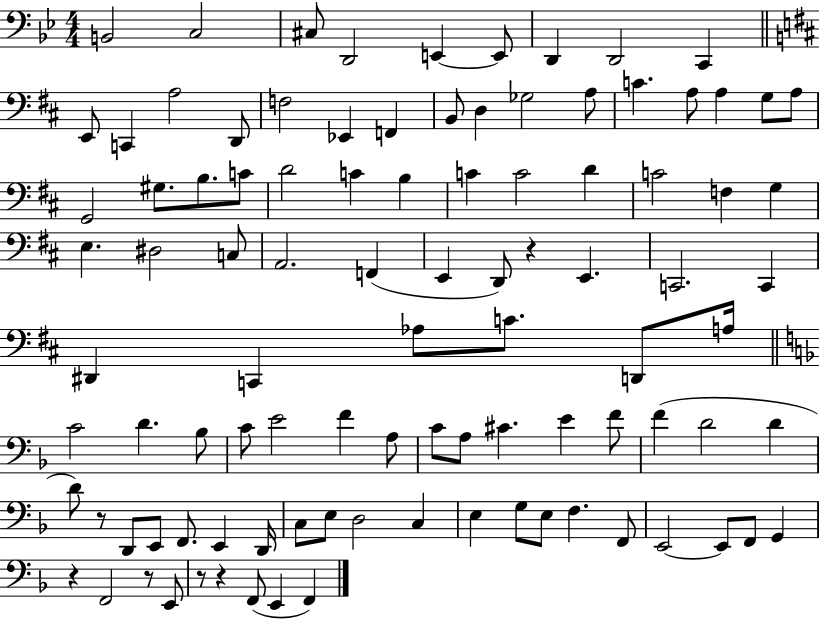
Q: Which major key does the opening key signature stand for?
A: Bb major